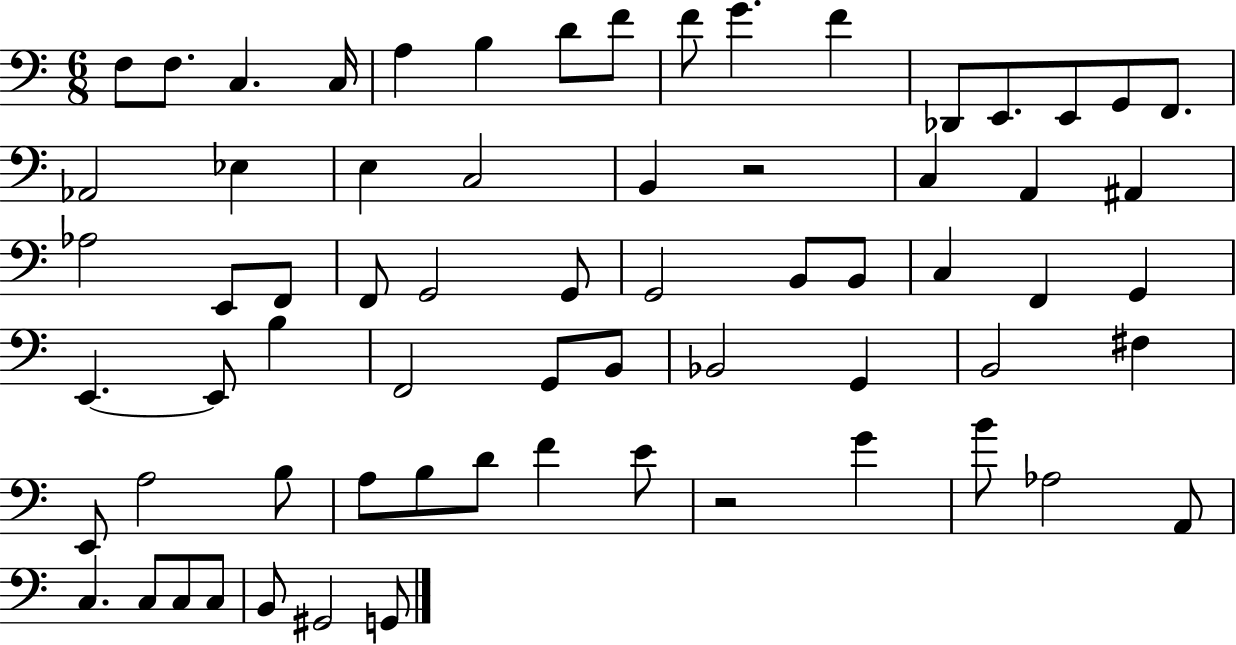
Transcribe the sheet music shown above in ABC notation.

X:1
T:
M:6/8
L:1/8
K:C clef=bass
F, F,3/2 C,3 C,/2 | A,2 B,2 D F | F G3 F2 | _D,, E,,3/2 E,, G,, F,,3/2 |
_A,,4 _E,2 | E,2 C,4 | B,,2 z4 | C,2 A,,2 ^A,,2 |
_A,4 E,, F,, | F,, G,,4 G,, | G,,4 B,, B,, | C,2 F,,2 G,,2 |
E,,3- E,, B,2 | F,,4 G,, B,, | _B,,4 G,,2 | B,,4 ^F,2 |
E,, A,4 B, | A, B, D F2 E | z4 G2 | B _A,4 =A,, |
C,3 C, C, C, | B,, ^G,,4 =G,, |]